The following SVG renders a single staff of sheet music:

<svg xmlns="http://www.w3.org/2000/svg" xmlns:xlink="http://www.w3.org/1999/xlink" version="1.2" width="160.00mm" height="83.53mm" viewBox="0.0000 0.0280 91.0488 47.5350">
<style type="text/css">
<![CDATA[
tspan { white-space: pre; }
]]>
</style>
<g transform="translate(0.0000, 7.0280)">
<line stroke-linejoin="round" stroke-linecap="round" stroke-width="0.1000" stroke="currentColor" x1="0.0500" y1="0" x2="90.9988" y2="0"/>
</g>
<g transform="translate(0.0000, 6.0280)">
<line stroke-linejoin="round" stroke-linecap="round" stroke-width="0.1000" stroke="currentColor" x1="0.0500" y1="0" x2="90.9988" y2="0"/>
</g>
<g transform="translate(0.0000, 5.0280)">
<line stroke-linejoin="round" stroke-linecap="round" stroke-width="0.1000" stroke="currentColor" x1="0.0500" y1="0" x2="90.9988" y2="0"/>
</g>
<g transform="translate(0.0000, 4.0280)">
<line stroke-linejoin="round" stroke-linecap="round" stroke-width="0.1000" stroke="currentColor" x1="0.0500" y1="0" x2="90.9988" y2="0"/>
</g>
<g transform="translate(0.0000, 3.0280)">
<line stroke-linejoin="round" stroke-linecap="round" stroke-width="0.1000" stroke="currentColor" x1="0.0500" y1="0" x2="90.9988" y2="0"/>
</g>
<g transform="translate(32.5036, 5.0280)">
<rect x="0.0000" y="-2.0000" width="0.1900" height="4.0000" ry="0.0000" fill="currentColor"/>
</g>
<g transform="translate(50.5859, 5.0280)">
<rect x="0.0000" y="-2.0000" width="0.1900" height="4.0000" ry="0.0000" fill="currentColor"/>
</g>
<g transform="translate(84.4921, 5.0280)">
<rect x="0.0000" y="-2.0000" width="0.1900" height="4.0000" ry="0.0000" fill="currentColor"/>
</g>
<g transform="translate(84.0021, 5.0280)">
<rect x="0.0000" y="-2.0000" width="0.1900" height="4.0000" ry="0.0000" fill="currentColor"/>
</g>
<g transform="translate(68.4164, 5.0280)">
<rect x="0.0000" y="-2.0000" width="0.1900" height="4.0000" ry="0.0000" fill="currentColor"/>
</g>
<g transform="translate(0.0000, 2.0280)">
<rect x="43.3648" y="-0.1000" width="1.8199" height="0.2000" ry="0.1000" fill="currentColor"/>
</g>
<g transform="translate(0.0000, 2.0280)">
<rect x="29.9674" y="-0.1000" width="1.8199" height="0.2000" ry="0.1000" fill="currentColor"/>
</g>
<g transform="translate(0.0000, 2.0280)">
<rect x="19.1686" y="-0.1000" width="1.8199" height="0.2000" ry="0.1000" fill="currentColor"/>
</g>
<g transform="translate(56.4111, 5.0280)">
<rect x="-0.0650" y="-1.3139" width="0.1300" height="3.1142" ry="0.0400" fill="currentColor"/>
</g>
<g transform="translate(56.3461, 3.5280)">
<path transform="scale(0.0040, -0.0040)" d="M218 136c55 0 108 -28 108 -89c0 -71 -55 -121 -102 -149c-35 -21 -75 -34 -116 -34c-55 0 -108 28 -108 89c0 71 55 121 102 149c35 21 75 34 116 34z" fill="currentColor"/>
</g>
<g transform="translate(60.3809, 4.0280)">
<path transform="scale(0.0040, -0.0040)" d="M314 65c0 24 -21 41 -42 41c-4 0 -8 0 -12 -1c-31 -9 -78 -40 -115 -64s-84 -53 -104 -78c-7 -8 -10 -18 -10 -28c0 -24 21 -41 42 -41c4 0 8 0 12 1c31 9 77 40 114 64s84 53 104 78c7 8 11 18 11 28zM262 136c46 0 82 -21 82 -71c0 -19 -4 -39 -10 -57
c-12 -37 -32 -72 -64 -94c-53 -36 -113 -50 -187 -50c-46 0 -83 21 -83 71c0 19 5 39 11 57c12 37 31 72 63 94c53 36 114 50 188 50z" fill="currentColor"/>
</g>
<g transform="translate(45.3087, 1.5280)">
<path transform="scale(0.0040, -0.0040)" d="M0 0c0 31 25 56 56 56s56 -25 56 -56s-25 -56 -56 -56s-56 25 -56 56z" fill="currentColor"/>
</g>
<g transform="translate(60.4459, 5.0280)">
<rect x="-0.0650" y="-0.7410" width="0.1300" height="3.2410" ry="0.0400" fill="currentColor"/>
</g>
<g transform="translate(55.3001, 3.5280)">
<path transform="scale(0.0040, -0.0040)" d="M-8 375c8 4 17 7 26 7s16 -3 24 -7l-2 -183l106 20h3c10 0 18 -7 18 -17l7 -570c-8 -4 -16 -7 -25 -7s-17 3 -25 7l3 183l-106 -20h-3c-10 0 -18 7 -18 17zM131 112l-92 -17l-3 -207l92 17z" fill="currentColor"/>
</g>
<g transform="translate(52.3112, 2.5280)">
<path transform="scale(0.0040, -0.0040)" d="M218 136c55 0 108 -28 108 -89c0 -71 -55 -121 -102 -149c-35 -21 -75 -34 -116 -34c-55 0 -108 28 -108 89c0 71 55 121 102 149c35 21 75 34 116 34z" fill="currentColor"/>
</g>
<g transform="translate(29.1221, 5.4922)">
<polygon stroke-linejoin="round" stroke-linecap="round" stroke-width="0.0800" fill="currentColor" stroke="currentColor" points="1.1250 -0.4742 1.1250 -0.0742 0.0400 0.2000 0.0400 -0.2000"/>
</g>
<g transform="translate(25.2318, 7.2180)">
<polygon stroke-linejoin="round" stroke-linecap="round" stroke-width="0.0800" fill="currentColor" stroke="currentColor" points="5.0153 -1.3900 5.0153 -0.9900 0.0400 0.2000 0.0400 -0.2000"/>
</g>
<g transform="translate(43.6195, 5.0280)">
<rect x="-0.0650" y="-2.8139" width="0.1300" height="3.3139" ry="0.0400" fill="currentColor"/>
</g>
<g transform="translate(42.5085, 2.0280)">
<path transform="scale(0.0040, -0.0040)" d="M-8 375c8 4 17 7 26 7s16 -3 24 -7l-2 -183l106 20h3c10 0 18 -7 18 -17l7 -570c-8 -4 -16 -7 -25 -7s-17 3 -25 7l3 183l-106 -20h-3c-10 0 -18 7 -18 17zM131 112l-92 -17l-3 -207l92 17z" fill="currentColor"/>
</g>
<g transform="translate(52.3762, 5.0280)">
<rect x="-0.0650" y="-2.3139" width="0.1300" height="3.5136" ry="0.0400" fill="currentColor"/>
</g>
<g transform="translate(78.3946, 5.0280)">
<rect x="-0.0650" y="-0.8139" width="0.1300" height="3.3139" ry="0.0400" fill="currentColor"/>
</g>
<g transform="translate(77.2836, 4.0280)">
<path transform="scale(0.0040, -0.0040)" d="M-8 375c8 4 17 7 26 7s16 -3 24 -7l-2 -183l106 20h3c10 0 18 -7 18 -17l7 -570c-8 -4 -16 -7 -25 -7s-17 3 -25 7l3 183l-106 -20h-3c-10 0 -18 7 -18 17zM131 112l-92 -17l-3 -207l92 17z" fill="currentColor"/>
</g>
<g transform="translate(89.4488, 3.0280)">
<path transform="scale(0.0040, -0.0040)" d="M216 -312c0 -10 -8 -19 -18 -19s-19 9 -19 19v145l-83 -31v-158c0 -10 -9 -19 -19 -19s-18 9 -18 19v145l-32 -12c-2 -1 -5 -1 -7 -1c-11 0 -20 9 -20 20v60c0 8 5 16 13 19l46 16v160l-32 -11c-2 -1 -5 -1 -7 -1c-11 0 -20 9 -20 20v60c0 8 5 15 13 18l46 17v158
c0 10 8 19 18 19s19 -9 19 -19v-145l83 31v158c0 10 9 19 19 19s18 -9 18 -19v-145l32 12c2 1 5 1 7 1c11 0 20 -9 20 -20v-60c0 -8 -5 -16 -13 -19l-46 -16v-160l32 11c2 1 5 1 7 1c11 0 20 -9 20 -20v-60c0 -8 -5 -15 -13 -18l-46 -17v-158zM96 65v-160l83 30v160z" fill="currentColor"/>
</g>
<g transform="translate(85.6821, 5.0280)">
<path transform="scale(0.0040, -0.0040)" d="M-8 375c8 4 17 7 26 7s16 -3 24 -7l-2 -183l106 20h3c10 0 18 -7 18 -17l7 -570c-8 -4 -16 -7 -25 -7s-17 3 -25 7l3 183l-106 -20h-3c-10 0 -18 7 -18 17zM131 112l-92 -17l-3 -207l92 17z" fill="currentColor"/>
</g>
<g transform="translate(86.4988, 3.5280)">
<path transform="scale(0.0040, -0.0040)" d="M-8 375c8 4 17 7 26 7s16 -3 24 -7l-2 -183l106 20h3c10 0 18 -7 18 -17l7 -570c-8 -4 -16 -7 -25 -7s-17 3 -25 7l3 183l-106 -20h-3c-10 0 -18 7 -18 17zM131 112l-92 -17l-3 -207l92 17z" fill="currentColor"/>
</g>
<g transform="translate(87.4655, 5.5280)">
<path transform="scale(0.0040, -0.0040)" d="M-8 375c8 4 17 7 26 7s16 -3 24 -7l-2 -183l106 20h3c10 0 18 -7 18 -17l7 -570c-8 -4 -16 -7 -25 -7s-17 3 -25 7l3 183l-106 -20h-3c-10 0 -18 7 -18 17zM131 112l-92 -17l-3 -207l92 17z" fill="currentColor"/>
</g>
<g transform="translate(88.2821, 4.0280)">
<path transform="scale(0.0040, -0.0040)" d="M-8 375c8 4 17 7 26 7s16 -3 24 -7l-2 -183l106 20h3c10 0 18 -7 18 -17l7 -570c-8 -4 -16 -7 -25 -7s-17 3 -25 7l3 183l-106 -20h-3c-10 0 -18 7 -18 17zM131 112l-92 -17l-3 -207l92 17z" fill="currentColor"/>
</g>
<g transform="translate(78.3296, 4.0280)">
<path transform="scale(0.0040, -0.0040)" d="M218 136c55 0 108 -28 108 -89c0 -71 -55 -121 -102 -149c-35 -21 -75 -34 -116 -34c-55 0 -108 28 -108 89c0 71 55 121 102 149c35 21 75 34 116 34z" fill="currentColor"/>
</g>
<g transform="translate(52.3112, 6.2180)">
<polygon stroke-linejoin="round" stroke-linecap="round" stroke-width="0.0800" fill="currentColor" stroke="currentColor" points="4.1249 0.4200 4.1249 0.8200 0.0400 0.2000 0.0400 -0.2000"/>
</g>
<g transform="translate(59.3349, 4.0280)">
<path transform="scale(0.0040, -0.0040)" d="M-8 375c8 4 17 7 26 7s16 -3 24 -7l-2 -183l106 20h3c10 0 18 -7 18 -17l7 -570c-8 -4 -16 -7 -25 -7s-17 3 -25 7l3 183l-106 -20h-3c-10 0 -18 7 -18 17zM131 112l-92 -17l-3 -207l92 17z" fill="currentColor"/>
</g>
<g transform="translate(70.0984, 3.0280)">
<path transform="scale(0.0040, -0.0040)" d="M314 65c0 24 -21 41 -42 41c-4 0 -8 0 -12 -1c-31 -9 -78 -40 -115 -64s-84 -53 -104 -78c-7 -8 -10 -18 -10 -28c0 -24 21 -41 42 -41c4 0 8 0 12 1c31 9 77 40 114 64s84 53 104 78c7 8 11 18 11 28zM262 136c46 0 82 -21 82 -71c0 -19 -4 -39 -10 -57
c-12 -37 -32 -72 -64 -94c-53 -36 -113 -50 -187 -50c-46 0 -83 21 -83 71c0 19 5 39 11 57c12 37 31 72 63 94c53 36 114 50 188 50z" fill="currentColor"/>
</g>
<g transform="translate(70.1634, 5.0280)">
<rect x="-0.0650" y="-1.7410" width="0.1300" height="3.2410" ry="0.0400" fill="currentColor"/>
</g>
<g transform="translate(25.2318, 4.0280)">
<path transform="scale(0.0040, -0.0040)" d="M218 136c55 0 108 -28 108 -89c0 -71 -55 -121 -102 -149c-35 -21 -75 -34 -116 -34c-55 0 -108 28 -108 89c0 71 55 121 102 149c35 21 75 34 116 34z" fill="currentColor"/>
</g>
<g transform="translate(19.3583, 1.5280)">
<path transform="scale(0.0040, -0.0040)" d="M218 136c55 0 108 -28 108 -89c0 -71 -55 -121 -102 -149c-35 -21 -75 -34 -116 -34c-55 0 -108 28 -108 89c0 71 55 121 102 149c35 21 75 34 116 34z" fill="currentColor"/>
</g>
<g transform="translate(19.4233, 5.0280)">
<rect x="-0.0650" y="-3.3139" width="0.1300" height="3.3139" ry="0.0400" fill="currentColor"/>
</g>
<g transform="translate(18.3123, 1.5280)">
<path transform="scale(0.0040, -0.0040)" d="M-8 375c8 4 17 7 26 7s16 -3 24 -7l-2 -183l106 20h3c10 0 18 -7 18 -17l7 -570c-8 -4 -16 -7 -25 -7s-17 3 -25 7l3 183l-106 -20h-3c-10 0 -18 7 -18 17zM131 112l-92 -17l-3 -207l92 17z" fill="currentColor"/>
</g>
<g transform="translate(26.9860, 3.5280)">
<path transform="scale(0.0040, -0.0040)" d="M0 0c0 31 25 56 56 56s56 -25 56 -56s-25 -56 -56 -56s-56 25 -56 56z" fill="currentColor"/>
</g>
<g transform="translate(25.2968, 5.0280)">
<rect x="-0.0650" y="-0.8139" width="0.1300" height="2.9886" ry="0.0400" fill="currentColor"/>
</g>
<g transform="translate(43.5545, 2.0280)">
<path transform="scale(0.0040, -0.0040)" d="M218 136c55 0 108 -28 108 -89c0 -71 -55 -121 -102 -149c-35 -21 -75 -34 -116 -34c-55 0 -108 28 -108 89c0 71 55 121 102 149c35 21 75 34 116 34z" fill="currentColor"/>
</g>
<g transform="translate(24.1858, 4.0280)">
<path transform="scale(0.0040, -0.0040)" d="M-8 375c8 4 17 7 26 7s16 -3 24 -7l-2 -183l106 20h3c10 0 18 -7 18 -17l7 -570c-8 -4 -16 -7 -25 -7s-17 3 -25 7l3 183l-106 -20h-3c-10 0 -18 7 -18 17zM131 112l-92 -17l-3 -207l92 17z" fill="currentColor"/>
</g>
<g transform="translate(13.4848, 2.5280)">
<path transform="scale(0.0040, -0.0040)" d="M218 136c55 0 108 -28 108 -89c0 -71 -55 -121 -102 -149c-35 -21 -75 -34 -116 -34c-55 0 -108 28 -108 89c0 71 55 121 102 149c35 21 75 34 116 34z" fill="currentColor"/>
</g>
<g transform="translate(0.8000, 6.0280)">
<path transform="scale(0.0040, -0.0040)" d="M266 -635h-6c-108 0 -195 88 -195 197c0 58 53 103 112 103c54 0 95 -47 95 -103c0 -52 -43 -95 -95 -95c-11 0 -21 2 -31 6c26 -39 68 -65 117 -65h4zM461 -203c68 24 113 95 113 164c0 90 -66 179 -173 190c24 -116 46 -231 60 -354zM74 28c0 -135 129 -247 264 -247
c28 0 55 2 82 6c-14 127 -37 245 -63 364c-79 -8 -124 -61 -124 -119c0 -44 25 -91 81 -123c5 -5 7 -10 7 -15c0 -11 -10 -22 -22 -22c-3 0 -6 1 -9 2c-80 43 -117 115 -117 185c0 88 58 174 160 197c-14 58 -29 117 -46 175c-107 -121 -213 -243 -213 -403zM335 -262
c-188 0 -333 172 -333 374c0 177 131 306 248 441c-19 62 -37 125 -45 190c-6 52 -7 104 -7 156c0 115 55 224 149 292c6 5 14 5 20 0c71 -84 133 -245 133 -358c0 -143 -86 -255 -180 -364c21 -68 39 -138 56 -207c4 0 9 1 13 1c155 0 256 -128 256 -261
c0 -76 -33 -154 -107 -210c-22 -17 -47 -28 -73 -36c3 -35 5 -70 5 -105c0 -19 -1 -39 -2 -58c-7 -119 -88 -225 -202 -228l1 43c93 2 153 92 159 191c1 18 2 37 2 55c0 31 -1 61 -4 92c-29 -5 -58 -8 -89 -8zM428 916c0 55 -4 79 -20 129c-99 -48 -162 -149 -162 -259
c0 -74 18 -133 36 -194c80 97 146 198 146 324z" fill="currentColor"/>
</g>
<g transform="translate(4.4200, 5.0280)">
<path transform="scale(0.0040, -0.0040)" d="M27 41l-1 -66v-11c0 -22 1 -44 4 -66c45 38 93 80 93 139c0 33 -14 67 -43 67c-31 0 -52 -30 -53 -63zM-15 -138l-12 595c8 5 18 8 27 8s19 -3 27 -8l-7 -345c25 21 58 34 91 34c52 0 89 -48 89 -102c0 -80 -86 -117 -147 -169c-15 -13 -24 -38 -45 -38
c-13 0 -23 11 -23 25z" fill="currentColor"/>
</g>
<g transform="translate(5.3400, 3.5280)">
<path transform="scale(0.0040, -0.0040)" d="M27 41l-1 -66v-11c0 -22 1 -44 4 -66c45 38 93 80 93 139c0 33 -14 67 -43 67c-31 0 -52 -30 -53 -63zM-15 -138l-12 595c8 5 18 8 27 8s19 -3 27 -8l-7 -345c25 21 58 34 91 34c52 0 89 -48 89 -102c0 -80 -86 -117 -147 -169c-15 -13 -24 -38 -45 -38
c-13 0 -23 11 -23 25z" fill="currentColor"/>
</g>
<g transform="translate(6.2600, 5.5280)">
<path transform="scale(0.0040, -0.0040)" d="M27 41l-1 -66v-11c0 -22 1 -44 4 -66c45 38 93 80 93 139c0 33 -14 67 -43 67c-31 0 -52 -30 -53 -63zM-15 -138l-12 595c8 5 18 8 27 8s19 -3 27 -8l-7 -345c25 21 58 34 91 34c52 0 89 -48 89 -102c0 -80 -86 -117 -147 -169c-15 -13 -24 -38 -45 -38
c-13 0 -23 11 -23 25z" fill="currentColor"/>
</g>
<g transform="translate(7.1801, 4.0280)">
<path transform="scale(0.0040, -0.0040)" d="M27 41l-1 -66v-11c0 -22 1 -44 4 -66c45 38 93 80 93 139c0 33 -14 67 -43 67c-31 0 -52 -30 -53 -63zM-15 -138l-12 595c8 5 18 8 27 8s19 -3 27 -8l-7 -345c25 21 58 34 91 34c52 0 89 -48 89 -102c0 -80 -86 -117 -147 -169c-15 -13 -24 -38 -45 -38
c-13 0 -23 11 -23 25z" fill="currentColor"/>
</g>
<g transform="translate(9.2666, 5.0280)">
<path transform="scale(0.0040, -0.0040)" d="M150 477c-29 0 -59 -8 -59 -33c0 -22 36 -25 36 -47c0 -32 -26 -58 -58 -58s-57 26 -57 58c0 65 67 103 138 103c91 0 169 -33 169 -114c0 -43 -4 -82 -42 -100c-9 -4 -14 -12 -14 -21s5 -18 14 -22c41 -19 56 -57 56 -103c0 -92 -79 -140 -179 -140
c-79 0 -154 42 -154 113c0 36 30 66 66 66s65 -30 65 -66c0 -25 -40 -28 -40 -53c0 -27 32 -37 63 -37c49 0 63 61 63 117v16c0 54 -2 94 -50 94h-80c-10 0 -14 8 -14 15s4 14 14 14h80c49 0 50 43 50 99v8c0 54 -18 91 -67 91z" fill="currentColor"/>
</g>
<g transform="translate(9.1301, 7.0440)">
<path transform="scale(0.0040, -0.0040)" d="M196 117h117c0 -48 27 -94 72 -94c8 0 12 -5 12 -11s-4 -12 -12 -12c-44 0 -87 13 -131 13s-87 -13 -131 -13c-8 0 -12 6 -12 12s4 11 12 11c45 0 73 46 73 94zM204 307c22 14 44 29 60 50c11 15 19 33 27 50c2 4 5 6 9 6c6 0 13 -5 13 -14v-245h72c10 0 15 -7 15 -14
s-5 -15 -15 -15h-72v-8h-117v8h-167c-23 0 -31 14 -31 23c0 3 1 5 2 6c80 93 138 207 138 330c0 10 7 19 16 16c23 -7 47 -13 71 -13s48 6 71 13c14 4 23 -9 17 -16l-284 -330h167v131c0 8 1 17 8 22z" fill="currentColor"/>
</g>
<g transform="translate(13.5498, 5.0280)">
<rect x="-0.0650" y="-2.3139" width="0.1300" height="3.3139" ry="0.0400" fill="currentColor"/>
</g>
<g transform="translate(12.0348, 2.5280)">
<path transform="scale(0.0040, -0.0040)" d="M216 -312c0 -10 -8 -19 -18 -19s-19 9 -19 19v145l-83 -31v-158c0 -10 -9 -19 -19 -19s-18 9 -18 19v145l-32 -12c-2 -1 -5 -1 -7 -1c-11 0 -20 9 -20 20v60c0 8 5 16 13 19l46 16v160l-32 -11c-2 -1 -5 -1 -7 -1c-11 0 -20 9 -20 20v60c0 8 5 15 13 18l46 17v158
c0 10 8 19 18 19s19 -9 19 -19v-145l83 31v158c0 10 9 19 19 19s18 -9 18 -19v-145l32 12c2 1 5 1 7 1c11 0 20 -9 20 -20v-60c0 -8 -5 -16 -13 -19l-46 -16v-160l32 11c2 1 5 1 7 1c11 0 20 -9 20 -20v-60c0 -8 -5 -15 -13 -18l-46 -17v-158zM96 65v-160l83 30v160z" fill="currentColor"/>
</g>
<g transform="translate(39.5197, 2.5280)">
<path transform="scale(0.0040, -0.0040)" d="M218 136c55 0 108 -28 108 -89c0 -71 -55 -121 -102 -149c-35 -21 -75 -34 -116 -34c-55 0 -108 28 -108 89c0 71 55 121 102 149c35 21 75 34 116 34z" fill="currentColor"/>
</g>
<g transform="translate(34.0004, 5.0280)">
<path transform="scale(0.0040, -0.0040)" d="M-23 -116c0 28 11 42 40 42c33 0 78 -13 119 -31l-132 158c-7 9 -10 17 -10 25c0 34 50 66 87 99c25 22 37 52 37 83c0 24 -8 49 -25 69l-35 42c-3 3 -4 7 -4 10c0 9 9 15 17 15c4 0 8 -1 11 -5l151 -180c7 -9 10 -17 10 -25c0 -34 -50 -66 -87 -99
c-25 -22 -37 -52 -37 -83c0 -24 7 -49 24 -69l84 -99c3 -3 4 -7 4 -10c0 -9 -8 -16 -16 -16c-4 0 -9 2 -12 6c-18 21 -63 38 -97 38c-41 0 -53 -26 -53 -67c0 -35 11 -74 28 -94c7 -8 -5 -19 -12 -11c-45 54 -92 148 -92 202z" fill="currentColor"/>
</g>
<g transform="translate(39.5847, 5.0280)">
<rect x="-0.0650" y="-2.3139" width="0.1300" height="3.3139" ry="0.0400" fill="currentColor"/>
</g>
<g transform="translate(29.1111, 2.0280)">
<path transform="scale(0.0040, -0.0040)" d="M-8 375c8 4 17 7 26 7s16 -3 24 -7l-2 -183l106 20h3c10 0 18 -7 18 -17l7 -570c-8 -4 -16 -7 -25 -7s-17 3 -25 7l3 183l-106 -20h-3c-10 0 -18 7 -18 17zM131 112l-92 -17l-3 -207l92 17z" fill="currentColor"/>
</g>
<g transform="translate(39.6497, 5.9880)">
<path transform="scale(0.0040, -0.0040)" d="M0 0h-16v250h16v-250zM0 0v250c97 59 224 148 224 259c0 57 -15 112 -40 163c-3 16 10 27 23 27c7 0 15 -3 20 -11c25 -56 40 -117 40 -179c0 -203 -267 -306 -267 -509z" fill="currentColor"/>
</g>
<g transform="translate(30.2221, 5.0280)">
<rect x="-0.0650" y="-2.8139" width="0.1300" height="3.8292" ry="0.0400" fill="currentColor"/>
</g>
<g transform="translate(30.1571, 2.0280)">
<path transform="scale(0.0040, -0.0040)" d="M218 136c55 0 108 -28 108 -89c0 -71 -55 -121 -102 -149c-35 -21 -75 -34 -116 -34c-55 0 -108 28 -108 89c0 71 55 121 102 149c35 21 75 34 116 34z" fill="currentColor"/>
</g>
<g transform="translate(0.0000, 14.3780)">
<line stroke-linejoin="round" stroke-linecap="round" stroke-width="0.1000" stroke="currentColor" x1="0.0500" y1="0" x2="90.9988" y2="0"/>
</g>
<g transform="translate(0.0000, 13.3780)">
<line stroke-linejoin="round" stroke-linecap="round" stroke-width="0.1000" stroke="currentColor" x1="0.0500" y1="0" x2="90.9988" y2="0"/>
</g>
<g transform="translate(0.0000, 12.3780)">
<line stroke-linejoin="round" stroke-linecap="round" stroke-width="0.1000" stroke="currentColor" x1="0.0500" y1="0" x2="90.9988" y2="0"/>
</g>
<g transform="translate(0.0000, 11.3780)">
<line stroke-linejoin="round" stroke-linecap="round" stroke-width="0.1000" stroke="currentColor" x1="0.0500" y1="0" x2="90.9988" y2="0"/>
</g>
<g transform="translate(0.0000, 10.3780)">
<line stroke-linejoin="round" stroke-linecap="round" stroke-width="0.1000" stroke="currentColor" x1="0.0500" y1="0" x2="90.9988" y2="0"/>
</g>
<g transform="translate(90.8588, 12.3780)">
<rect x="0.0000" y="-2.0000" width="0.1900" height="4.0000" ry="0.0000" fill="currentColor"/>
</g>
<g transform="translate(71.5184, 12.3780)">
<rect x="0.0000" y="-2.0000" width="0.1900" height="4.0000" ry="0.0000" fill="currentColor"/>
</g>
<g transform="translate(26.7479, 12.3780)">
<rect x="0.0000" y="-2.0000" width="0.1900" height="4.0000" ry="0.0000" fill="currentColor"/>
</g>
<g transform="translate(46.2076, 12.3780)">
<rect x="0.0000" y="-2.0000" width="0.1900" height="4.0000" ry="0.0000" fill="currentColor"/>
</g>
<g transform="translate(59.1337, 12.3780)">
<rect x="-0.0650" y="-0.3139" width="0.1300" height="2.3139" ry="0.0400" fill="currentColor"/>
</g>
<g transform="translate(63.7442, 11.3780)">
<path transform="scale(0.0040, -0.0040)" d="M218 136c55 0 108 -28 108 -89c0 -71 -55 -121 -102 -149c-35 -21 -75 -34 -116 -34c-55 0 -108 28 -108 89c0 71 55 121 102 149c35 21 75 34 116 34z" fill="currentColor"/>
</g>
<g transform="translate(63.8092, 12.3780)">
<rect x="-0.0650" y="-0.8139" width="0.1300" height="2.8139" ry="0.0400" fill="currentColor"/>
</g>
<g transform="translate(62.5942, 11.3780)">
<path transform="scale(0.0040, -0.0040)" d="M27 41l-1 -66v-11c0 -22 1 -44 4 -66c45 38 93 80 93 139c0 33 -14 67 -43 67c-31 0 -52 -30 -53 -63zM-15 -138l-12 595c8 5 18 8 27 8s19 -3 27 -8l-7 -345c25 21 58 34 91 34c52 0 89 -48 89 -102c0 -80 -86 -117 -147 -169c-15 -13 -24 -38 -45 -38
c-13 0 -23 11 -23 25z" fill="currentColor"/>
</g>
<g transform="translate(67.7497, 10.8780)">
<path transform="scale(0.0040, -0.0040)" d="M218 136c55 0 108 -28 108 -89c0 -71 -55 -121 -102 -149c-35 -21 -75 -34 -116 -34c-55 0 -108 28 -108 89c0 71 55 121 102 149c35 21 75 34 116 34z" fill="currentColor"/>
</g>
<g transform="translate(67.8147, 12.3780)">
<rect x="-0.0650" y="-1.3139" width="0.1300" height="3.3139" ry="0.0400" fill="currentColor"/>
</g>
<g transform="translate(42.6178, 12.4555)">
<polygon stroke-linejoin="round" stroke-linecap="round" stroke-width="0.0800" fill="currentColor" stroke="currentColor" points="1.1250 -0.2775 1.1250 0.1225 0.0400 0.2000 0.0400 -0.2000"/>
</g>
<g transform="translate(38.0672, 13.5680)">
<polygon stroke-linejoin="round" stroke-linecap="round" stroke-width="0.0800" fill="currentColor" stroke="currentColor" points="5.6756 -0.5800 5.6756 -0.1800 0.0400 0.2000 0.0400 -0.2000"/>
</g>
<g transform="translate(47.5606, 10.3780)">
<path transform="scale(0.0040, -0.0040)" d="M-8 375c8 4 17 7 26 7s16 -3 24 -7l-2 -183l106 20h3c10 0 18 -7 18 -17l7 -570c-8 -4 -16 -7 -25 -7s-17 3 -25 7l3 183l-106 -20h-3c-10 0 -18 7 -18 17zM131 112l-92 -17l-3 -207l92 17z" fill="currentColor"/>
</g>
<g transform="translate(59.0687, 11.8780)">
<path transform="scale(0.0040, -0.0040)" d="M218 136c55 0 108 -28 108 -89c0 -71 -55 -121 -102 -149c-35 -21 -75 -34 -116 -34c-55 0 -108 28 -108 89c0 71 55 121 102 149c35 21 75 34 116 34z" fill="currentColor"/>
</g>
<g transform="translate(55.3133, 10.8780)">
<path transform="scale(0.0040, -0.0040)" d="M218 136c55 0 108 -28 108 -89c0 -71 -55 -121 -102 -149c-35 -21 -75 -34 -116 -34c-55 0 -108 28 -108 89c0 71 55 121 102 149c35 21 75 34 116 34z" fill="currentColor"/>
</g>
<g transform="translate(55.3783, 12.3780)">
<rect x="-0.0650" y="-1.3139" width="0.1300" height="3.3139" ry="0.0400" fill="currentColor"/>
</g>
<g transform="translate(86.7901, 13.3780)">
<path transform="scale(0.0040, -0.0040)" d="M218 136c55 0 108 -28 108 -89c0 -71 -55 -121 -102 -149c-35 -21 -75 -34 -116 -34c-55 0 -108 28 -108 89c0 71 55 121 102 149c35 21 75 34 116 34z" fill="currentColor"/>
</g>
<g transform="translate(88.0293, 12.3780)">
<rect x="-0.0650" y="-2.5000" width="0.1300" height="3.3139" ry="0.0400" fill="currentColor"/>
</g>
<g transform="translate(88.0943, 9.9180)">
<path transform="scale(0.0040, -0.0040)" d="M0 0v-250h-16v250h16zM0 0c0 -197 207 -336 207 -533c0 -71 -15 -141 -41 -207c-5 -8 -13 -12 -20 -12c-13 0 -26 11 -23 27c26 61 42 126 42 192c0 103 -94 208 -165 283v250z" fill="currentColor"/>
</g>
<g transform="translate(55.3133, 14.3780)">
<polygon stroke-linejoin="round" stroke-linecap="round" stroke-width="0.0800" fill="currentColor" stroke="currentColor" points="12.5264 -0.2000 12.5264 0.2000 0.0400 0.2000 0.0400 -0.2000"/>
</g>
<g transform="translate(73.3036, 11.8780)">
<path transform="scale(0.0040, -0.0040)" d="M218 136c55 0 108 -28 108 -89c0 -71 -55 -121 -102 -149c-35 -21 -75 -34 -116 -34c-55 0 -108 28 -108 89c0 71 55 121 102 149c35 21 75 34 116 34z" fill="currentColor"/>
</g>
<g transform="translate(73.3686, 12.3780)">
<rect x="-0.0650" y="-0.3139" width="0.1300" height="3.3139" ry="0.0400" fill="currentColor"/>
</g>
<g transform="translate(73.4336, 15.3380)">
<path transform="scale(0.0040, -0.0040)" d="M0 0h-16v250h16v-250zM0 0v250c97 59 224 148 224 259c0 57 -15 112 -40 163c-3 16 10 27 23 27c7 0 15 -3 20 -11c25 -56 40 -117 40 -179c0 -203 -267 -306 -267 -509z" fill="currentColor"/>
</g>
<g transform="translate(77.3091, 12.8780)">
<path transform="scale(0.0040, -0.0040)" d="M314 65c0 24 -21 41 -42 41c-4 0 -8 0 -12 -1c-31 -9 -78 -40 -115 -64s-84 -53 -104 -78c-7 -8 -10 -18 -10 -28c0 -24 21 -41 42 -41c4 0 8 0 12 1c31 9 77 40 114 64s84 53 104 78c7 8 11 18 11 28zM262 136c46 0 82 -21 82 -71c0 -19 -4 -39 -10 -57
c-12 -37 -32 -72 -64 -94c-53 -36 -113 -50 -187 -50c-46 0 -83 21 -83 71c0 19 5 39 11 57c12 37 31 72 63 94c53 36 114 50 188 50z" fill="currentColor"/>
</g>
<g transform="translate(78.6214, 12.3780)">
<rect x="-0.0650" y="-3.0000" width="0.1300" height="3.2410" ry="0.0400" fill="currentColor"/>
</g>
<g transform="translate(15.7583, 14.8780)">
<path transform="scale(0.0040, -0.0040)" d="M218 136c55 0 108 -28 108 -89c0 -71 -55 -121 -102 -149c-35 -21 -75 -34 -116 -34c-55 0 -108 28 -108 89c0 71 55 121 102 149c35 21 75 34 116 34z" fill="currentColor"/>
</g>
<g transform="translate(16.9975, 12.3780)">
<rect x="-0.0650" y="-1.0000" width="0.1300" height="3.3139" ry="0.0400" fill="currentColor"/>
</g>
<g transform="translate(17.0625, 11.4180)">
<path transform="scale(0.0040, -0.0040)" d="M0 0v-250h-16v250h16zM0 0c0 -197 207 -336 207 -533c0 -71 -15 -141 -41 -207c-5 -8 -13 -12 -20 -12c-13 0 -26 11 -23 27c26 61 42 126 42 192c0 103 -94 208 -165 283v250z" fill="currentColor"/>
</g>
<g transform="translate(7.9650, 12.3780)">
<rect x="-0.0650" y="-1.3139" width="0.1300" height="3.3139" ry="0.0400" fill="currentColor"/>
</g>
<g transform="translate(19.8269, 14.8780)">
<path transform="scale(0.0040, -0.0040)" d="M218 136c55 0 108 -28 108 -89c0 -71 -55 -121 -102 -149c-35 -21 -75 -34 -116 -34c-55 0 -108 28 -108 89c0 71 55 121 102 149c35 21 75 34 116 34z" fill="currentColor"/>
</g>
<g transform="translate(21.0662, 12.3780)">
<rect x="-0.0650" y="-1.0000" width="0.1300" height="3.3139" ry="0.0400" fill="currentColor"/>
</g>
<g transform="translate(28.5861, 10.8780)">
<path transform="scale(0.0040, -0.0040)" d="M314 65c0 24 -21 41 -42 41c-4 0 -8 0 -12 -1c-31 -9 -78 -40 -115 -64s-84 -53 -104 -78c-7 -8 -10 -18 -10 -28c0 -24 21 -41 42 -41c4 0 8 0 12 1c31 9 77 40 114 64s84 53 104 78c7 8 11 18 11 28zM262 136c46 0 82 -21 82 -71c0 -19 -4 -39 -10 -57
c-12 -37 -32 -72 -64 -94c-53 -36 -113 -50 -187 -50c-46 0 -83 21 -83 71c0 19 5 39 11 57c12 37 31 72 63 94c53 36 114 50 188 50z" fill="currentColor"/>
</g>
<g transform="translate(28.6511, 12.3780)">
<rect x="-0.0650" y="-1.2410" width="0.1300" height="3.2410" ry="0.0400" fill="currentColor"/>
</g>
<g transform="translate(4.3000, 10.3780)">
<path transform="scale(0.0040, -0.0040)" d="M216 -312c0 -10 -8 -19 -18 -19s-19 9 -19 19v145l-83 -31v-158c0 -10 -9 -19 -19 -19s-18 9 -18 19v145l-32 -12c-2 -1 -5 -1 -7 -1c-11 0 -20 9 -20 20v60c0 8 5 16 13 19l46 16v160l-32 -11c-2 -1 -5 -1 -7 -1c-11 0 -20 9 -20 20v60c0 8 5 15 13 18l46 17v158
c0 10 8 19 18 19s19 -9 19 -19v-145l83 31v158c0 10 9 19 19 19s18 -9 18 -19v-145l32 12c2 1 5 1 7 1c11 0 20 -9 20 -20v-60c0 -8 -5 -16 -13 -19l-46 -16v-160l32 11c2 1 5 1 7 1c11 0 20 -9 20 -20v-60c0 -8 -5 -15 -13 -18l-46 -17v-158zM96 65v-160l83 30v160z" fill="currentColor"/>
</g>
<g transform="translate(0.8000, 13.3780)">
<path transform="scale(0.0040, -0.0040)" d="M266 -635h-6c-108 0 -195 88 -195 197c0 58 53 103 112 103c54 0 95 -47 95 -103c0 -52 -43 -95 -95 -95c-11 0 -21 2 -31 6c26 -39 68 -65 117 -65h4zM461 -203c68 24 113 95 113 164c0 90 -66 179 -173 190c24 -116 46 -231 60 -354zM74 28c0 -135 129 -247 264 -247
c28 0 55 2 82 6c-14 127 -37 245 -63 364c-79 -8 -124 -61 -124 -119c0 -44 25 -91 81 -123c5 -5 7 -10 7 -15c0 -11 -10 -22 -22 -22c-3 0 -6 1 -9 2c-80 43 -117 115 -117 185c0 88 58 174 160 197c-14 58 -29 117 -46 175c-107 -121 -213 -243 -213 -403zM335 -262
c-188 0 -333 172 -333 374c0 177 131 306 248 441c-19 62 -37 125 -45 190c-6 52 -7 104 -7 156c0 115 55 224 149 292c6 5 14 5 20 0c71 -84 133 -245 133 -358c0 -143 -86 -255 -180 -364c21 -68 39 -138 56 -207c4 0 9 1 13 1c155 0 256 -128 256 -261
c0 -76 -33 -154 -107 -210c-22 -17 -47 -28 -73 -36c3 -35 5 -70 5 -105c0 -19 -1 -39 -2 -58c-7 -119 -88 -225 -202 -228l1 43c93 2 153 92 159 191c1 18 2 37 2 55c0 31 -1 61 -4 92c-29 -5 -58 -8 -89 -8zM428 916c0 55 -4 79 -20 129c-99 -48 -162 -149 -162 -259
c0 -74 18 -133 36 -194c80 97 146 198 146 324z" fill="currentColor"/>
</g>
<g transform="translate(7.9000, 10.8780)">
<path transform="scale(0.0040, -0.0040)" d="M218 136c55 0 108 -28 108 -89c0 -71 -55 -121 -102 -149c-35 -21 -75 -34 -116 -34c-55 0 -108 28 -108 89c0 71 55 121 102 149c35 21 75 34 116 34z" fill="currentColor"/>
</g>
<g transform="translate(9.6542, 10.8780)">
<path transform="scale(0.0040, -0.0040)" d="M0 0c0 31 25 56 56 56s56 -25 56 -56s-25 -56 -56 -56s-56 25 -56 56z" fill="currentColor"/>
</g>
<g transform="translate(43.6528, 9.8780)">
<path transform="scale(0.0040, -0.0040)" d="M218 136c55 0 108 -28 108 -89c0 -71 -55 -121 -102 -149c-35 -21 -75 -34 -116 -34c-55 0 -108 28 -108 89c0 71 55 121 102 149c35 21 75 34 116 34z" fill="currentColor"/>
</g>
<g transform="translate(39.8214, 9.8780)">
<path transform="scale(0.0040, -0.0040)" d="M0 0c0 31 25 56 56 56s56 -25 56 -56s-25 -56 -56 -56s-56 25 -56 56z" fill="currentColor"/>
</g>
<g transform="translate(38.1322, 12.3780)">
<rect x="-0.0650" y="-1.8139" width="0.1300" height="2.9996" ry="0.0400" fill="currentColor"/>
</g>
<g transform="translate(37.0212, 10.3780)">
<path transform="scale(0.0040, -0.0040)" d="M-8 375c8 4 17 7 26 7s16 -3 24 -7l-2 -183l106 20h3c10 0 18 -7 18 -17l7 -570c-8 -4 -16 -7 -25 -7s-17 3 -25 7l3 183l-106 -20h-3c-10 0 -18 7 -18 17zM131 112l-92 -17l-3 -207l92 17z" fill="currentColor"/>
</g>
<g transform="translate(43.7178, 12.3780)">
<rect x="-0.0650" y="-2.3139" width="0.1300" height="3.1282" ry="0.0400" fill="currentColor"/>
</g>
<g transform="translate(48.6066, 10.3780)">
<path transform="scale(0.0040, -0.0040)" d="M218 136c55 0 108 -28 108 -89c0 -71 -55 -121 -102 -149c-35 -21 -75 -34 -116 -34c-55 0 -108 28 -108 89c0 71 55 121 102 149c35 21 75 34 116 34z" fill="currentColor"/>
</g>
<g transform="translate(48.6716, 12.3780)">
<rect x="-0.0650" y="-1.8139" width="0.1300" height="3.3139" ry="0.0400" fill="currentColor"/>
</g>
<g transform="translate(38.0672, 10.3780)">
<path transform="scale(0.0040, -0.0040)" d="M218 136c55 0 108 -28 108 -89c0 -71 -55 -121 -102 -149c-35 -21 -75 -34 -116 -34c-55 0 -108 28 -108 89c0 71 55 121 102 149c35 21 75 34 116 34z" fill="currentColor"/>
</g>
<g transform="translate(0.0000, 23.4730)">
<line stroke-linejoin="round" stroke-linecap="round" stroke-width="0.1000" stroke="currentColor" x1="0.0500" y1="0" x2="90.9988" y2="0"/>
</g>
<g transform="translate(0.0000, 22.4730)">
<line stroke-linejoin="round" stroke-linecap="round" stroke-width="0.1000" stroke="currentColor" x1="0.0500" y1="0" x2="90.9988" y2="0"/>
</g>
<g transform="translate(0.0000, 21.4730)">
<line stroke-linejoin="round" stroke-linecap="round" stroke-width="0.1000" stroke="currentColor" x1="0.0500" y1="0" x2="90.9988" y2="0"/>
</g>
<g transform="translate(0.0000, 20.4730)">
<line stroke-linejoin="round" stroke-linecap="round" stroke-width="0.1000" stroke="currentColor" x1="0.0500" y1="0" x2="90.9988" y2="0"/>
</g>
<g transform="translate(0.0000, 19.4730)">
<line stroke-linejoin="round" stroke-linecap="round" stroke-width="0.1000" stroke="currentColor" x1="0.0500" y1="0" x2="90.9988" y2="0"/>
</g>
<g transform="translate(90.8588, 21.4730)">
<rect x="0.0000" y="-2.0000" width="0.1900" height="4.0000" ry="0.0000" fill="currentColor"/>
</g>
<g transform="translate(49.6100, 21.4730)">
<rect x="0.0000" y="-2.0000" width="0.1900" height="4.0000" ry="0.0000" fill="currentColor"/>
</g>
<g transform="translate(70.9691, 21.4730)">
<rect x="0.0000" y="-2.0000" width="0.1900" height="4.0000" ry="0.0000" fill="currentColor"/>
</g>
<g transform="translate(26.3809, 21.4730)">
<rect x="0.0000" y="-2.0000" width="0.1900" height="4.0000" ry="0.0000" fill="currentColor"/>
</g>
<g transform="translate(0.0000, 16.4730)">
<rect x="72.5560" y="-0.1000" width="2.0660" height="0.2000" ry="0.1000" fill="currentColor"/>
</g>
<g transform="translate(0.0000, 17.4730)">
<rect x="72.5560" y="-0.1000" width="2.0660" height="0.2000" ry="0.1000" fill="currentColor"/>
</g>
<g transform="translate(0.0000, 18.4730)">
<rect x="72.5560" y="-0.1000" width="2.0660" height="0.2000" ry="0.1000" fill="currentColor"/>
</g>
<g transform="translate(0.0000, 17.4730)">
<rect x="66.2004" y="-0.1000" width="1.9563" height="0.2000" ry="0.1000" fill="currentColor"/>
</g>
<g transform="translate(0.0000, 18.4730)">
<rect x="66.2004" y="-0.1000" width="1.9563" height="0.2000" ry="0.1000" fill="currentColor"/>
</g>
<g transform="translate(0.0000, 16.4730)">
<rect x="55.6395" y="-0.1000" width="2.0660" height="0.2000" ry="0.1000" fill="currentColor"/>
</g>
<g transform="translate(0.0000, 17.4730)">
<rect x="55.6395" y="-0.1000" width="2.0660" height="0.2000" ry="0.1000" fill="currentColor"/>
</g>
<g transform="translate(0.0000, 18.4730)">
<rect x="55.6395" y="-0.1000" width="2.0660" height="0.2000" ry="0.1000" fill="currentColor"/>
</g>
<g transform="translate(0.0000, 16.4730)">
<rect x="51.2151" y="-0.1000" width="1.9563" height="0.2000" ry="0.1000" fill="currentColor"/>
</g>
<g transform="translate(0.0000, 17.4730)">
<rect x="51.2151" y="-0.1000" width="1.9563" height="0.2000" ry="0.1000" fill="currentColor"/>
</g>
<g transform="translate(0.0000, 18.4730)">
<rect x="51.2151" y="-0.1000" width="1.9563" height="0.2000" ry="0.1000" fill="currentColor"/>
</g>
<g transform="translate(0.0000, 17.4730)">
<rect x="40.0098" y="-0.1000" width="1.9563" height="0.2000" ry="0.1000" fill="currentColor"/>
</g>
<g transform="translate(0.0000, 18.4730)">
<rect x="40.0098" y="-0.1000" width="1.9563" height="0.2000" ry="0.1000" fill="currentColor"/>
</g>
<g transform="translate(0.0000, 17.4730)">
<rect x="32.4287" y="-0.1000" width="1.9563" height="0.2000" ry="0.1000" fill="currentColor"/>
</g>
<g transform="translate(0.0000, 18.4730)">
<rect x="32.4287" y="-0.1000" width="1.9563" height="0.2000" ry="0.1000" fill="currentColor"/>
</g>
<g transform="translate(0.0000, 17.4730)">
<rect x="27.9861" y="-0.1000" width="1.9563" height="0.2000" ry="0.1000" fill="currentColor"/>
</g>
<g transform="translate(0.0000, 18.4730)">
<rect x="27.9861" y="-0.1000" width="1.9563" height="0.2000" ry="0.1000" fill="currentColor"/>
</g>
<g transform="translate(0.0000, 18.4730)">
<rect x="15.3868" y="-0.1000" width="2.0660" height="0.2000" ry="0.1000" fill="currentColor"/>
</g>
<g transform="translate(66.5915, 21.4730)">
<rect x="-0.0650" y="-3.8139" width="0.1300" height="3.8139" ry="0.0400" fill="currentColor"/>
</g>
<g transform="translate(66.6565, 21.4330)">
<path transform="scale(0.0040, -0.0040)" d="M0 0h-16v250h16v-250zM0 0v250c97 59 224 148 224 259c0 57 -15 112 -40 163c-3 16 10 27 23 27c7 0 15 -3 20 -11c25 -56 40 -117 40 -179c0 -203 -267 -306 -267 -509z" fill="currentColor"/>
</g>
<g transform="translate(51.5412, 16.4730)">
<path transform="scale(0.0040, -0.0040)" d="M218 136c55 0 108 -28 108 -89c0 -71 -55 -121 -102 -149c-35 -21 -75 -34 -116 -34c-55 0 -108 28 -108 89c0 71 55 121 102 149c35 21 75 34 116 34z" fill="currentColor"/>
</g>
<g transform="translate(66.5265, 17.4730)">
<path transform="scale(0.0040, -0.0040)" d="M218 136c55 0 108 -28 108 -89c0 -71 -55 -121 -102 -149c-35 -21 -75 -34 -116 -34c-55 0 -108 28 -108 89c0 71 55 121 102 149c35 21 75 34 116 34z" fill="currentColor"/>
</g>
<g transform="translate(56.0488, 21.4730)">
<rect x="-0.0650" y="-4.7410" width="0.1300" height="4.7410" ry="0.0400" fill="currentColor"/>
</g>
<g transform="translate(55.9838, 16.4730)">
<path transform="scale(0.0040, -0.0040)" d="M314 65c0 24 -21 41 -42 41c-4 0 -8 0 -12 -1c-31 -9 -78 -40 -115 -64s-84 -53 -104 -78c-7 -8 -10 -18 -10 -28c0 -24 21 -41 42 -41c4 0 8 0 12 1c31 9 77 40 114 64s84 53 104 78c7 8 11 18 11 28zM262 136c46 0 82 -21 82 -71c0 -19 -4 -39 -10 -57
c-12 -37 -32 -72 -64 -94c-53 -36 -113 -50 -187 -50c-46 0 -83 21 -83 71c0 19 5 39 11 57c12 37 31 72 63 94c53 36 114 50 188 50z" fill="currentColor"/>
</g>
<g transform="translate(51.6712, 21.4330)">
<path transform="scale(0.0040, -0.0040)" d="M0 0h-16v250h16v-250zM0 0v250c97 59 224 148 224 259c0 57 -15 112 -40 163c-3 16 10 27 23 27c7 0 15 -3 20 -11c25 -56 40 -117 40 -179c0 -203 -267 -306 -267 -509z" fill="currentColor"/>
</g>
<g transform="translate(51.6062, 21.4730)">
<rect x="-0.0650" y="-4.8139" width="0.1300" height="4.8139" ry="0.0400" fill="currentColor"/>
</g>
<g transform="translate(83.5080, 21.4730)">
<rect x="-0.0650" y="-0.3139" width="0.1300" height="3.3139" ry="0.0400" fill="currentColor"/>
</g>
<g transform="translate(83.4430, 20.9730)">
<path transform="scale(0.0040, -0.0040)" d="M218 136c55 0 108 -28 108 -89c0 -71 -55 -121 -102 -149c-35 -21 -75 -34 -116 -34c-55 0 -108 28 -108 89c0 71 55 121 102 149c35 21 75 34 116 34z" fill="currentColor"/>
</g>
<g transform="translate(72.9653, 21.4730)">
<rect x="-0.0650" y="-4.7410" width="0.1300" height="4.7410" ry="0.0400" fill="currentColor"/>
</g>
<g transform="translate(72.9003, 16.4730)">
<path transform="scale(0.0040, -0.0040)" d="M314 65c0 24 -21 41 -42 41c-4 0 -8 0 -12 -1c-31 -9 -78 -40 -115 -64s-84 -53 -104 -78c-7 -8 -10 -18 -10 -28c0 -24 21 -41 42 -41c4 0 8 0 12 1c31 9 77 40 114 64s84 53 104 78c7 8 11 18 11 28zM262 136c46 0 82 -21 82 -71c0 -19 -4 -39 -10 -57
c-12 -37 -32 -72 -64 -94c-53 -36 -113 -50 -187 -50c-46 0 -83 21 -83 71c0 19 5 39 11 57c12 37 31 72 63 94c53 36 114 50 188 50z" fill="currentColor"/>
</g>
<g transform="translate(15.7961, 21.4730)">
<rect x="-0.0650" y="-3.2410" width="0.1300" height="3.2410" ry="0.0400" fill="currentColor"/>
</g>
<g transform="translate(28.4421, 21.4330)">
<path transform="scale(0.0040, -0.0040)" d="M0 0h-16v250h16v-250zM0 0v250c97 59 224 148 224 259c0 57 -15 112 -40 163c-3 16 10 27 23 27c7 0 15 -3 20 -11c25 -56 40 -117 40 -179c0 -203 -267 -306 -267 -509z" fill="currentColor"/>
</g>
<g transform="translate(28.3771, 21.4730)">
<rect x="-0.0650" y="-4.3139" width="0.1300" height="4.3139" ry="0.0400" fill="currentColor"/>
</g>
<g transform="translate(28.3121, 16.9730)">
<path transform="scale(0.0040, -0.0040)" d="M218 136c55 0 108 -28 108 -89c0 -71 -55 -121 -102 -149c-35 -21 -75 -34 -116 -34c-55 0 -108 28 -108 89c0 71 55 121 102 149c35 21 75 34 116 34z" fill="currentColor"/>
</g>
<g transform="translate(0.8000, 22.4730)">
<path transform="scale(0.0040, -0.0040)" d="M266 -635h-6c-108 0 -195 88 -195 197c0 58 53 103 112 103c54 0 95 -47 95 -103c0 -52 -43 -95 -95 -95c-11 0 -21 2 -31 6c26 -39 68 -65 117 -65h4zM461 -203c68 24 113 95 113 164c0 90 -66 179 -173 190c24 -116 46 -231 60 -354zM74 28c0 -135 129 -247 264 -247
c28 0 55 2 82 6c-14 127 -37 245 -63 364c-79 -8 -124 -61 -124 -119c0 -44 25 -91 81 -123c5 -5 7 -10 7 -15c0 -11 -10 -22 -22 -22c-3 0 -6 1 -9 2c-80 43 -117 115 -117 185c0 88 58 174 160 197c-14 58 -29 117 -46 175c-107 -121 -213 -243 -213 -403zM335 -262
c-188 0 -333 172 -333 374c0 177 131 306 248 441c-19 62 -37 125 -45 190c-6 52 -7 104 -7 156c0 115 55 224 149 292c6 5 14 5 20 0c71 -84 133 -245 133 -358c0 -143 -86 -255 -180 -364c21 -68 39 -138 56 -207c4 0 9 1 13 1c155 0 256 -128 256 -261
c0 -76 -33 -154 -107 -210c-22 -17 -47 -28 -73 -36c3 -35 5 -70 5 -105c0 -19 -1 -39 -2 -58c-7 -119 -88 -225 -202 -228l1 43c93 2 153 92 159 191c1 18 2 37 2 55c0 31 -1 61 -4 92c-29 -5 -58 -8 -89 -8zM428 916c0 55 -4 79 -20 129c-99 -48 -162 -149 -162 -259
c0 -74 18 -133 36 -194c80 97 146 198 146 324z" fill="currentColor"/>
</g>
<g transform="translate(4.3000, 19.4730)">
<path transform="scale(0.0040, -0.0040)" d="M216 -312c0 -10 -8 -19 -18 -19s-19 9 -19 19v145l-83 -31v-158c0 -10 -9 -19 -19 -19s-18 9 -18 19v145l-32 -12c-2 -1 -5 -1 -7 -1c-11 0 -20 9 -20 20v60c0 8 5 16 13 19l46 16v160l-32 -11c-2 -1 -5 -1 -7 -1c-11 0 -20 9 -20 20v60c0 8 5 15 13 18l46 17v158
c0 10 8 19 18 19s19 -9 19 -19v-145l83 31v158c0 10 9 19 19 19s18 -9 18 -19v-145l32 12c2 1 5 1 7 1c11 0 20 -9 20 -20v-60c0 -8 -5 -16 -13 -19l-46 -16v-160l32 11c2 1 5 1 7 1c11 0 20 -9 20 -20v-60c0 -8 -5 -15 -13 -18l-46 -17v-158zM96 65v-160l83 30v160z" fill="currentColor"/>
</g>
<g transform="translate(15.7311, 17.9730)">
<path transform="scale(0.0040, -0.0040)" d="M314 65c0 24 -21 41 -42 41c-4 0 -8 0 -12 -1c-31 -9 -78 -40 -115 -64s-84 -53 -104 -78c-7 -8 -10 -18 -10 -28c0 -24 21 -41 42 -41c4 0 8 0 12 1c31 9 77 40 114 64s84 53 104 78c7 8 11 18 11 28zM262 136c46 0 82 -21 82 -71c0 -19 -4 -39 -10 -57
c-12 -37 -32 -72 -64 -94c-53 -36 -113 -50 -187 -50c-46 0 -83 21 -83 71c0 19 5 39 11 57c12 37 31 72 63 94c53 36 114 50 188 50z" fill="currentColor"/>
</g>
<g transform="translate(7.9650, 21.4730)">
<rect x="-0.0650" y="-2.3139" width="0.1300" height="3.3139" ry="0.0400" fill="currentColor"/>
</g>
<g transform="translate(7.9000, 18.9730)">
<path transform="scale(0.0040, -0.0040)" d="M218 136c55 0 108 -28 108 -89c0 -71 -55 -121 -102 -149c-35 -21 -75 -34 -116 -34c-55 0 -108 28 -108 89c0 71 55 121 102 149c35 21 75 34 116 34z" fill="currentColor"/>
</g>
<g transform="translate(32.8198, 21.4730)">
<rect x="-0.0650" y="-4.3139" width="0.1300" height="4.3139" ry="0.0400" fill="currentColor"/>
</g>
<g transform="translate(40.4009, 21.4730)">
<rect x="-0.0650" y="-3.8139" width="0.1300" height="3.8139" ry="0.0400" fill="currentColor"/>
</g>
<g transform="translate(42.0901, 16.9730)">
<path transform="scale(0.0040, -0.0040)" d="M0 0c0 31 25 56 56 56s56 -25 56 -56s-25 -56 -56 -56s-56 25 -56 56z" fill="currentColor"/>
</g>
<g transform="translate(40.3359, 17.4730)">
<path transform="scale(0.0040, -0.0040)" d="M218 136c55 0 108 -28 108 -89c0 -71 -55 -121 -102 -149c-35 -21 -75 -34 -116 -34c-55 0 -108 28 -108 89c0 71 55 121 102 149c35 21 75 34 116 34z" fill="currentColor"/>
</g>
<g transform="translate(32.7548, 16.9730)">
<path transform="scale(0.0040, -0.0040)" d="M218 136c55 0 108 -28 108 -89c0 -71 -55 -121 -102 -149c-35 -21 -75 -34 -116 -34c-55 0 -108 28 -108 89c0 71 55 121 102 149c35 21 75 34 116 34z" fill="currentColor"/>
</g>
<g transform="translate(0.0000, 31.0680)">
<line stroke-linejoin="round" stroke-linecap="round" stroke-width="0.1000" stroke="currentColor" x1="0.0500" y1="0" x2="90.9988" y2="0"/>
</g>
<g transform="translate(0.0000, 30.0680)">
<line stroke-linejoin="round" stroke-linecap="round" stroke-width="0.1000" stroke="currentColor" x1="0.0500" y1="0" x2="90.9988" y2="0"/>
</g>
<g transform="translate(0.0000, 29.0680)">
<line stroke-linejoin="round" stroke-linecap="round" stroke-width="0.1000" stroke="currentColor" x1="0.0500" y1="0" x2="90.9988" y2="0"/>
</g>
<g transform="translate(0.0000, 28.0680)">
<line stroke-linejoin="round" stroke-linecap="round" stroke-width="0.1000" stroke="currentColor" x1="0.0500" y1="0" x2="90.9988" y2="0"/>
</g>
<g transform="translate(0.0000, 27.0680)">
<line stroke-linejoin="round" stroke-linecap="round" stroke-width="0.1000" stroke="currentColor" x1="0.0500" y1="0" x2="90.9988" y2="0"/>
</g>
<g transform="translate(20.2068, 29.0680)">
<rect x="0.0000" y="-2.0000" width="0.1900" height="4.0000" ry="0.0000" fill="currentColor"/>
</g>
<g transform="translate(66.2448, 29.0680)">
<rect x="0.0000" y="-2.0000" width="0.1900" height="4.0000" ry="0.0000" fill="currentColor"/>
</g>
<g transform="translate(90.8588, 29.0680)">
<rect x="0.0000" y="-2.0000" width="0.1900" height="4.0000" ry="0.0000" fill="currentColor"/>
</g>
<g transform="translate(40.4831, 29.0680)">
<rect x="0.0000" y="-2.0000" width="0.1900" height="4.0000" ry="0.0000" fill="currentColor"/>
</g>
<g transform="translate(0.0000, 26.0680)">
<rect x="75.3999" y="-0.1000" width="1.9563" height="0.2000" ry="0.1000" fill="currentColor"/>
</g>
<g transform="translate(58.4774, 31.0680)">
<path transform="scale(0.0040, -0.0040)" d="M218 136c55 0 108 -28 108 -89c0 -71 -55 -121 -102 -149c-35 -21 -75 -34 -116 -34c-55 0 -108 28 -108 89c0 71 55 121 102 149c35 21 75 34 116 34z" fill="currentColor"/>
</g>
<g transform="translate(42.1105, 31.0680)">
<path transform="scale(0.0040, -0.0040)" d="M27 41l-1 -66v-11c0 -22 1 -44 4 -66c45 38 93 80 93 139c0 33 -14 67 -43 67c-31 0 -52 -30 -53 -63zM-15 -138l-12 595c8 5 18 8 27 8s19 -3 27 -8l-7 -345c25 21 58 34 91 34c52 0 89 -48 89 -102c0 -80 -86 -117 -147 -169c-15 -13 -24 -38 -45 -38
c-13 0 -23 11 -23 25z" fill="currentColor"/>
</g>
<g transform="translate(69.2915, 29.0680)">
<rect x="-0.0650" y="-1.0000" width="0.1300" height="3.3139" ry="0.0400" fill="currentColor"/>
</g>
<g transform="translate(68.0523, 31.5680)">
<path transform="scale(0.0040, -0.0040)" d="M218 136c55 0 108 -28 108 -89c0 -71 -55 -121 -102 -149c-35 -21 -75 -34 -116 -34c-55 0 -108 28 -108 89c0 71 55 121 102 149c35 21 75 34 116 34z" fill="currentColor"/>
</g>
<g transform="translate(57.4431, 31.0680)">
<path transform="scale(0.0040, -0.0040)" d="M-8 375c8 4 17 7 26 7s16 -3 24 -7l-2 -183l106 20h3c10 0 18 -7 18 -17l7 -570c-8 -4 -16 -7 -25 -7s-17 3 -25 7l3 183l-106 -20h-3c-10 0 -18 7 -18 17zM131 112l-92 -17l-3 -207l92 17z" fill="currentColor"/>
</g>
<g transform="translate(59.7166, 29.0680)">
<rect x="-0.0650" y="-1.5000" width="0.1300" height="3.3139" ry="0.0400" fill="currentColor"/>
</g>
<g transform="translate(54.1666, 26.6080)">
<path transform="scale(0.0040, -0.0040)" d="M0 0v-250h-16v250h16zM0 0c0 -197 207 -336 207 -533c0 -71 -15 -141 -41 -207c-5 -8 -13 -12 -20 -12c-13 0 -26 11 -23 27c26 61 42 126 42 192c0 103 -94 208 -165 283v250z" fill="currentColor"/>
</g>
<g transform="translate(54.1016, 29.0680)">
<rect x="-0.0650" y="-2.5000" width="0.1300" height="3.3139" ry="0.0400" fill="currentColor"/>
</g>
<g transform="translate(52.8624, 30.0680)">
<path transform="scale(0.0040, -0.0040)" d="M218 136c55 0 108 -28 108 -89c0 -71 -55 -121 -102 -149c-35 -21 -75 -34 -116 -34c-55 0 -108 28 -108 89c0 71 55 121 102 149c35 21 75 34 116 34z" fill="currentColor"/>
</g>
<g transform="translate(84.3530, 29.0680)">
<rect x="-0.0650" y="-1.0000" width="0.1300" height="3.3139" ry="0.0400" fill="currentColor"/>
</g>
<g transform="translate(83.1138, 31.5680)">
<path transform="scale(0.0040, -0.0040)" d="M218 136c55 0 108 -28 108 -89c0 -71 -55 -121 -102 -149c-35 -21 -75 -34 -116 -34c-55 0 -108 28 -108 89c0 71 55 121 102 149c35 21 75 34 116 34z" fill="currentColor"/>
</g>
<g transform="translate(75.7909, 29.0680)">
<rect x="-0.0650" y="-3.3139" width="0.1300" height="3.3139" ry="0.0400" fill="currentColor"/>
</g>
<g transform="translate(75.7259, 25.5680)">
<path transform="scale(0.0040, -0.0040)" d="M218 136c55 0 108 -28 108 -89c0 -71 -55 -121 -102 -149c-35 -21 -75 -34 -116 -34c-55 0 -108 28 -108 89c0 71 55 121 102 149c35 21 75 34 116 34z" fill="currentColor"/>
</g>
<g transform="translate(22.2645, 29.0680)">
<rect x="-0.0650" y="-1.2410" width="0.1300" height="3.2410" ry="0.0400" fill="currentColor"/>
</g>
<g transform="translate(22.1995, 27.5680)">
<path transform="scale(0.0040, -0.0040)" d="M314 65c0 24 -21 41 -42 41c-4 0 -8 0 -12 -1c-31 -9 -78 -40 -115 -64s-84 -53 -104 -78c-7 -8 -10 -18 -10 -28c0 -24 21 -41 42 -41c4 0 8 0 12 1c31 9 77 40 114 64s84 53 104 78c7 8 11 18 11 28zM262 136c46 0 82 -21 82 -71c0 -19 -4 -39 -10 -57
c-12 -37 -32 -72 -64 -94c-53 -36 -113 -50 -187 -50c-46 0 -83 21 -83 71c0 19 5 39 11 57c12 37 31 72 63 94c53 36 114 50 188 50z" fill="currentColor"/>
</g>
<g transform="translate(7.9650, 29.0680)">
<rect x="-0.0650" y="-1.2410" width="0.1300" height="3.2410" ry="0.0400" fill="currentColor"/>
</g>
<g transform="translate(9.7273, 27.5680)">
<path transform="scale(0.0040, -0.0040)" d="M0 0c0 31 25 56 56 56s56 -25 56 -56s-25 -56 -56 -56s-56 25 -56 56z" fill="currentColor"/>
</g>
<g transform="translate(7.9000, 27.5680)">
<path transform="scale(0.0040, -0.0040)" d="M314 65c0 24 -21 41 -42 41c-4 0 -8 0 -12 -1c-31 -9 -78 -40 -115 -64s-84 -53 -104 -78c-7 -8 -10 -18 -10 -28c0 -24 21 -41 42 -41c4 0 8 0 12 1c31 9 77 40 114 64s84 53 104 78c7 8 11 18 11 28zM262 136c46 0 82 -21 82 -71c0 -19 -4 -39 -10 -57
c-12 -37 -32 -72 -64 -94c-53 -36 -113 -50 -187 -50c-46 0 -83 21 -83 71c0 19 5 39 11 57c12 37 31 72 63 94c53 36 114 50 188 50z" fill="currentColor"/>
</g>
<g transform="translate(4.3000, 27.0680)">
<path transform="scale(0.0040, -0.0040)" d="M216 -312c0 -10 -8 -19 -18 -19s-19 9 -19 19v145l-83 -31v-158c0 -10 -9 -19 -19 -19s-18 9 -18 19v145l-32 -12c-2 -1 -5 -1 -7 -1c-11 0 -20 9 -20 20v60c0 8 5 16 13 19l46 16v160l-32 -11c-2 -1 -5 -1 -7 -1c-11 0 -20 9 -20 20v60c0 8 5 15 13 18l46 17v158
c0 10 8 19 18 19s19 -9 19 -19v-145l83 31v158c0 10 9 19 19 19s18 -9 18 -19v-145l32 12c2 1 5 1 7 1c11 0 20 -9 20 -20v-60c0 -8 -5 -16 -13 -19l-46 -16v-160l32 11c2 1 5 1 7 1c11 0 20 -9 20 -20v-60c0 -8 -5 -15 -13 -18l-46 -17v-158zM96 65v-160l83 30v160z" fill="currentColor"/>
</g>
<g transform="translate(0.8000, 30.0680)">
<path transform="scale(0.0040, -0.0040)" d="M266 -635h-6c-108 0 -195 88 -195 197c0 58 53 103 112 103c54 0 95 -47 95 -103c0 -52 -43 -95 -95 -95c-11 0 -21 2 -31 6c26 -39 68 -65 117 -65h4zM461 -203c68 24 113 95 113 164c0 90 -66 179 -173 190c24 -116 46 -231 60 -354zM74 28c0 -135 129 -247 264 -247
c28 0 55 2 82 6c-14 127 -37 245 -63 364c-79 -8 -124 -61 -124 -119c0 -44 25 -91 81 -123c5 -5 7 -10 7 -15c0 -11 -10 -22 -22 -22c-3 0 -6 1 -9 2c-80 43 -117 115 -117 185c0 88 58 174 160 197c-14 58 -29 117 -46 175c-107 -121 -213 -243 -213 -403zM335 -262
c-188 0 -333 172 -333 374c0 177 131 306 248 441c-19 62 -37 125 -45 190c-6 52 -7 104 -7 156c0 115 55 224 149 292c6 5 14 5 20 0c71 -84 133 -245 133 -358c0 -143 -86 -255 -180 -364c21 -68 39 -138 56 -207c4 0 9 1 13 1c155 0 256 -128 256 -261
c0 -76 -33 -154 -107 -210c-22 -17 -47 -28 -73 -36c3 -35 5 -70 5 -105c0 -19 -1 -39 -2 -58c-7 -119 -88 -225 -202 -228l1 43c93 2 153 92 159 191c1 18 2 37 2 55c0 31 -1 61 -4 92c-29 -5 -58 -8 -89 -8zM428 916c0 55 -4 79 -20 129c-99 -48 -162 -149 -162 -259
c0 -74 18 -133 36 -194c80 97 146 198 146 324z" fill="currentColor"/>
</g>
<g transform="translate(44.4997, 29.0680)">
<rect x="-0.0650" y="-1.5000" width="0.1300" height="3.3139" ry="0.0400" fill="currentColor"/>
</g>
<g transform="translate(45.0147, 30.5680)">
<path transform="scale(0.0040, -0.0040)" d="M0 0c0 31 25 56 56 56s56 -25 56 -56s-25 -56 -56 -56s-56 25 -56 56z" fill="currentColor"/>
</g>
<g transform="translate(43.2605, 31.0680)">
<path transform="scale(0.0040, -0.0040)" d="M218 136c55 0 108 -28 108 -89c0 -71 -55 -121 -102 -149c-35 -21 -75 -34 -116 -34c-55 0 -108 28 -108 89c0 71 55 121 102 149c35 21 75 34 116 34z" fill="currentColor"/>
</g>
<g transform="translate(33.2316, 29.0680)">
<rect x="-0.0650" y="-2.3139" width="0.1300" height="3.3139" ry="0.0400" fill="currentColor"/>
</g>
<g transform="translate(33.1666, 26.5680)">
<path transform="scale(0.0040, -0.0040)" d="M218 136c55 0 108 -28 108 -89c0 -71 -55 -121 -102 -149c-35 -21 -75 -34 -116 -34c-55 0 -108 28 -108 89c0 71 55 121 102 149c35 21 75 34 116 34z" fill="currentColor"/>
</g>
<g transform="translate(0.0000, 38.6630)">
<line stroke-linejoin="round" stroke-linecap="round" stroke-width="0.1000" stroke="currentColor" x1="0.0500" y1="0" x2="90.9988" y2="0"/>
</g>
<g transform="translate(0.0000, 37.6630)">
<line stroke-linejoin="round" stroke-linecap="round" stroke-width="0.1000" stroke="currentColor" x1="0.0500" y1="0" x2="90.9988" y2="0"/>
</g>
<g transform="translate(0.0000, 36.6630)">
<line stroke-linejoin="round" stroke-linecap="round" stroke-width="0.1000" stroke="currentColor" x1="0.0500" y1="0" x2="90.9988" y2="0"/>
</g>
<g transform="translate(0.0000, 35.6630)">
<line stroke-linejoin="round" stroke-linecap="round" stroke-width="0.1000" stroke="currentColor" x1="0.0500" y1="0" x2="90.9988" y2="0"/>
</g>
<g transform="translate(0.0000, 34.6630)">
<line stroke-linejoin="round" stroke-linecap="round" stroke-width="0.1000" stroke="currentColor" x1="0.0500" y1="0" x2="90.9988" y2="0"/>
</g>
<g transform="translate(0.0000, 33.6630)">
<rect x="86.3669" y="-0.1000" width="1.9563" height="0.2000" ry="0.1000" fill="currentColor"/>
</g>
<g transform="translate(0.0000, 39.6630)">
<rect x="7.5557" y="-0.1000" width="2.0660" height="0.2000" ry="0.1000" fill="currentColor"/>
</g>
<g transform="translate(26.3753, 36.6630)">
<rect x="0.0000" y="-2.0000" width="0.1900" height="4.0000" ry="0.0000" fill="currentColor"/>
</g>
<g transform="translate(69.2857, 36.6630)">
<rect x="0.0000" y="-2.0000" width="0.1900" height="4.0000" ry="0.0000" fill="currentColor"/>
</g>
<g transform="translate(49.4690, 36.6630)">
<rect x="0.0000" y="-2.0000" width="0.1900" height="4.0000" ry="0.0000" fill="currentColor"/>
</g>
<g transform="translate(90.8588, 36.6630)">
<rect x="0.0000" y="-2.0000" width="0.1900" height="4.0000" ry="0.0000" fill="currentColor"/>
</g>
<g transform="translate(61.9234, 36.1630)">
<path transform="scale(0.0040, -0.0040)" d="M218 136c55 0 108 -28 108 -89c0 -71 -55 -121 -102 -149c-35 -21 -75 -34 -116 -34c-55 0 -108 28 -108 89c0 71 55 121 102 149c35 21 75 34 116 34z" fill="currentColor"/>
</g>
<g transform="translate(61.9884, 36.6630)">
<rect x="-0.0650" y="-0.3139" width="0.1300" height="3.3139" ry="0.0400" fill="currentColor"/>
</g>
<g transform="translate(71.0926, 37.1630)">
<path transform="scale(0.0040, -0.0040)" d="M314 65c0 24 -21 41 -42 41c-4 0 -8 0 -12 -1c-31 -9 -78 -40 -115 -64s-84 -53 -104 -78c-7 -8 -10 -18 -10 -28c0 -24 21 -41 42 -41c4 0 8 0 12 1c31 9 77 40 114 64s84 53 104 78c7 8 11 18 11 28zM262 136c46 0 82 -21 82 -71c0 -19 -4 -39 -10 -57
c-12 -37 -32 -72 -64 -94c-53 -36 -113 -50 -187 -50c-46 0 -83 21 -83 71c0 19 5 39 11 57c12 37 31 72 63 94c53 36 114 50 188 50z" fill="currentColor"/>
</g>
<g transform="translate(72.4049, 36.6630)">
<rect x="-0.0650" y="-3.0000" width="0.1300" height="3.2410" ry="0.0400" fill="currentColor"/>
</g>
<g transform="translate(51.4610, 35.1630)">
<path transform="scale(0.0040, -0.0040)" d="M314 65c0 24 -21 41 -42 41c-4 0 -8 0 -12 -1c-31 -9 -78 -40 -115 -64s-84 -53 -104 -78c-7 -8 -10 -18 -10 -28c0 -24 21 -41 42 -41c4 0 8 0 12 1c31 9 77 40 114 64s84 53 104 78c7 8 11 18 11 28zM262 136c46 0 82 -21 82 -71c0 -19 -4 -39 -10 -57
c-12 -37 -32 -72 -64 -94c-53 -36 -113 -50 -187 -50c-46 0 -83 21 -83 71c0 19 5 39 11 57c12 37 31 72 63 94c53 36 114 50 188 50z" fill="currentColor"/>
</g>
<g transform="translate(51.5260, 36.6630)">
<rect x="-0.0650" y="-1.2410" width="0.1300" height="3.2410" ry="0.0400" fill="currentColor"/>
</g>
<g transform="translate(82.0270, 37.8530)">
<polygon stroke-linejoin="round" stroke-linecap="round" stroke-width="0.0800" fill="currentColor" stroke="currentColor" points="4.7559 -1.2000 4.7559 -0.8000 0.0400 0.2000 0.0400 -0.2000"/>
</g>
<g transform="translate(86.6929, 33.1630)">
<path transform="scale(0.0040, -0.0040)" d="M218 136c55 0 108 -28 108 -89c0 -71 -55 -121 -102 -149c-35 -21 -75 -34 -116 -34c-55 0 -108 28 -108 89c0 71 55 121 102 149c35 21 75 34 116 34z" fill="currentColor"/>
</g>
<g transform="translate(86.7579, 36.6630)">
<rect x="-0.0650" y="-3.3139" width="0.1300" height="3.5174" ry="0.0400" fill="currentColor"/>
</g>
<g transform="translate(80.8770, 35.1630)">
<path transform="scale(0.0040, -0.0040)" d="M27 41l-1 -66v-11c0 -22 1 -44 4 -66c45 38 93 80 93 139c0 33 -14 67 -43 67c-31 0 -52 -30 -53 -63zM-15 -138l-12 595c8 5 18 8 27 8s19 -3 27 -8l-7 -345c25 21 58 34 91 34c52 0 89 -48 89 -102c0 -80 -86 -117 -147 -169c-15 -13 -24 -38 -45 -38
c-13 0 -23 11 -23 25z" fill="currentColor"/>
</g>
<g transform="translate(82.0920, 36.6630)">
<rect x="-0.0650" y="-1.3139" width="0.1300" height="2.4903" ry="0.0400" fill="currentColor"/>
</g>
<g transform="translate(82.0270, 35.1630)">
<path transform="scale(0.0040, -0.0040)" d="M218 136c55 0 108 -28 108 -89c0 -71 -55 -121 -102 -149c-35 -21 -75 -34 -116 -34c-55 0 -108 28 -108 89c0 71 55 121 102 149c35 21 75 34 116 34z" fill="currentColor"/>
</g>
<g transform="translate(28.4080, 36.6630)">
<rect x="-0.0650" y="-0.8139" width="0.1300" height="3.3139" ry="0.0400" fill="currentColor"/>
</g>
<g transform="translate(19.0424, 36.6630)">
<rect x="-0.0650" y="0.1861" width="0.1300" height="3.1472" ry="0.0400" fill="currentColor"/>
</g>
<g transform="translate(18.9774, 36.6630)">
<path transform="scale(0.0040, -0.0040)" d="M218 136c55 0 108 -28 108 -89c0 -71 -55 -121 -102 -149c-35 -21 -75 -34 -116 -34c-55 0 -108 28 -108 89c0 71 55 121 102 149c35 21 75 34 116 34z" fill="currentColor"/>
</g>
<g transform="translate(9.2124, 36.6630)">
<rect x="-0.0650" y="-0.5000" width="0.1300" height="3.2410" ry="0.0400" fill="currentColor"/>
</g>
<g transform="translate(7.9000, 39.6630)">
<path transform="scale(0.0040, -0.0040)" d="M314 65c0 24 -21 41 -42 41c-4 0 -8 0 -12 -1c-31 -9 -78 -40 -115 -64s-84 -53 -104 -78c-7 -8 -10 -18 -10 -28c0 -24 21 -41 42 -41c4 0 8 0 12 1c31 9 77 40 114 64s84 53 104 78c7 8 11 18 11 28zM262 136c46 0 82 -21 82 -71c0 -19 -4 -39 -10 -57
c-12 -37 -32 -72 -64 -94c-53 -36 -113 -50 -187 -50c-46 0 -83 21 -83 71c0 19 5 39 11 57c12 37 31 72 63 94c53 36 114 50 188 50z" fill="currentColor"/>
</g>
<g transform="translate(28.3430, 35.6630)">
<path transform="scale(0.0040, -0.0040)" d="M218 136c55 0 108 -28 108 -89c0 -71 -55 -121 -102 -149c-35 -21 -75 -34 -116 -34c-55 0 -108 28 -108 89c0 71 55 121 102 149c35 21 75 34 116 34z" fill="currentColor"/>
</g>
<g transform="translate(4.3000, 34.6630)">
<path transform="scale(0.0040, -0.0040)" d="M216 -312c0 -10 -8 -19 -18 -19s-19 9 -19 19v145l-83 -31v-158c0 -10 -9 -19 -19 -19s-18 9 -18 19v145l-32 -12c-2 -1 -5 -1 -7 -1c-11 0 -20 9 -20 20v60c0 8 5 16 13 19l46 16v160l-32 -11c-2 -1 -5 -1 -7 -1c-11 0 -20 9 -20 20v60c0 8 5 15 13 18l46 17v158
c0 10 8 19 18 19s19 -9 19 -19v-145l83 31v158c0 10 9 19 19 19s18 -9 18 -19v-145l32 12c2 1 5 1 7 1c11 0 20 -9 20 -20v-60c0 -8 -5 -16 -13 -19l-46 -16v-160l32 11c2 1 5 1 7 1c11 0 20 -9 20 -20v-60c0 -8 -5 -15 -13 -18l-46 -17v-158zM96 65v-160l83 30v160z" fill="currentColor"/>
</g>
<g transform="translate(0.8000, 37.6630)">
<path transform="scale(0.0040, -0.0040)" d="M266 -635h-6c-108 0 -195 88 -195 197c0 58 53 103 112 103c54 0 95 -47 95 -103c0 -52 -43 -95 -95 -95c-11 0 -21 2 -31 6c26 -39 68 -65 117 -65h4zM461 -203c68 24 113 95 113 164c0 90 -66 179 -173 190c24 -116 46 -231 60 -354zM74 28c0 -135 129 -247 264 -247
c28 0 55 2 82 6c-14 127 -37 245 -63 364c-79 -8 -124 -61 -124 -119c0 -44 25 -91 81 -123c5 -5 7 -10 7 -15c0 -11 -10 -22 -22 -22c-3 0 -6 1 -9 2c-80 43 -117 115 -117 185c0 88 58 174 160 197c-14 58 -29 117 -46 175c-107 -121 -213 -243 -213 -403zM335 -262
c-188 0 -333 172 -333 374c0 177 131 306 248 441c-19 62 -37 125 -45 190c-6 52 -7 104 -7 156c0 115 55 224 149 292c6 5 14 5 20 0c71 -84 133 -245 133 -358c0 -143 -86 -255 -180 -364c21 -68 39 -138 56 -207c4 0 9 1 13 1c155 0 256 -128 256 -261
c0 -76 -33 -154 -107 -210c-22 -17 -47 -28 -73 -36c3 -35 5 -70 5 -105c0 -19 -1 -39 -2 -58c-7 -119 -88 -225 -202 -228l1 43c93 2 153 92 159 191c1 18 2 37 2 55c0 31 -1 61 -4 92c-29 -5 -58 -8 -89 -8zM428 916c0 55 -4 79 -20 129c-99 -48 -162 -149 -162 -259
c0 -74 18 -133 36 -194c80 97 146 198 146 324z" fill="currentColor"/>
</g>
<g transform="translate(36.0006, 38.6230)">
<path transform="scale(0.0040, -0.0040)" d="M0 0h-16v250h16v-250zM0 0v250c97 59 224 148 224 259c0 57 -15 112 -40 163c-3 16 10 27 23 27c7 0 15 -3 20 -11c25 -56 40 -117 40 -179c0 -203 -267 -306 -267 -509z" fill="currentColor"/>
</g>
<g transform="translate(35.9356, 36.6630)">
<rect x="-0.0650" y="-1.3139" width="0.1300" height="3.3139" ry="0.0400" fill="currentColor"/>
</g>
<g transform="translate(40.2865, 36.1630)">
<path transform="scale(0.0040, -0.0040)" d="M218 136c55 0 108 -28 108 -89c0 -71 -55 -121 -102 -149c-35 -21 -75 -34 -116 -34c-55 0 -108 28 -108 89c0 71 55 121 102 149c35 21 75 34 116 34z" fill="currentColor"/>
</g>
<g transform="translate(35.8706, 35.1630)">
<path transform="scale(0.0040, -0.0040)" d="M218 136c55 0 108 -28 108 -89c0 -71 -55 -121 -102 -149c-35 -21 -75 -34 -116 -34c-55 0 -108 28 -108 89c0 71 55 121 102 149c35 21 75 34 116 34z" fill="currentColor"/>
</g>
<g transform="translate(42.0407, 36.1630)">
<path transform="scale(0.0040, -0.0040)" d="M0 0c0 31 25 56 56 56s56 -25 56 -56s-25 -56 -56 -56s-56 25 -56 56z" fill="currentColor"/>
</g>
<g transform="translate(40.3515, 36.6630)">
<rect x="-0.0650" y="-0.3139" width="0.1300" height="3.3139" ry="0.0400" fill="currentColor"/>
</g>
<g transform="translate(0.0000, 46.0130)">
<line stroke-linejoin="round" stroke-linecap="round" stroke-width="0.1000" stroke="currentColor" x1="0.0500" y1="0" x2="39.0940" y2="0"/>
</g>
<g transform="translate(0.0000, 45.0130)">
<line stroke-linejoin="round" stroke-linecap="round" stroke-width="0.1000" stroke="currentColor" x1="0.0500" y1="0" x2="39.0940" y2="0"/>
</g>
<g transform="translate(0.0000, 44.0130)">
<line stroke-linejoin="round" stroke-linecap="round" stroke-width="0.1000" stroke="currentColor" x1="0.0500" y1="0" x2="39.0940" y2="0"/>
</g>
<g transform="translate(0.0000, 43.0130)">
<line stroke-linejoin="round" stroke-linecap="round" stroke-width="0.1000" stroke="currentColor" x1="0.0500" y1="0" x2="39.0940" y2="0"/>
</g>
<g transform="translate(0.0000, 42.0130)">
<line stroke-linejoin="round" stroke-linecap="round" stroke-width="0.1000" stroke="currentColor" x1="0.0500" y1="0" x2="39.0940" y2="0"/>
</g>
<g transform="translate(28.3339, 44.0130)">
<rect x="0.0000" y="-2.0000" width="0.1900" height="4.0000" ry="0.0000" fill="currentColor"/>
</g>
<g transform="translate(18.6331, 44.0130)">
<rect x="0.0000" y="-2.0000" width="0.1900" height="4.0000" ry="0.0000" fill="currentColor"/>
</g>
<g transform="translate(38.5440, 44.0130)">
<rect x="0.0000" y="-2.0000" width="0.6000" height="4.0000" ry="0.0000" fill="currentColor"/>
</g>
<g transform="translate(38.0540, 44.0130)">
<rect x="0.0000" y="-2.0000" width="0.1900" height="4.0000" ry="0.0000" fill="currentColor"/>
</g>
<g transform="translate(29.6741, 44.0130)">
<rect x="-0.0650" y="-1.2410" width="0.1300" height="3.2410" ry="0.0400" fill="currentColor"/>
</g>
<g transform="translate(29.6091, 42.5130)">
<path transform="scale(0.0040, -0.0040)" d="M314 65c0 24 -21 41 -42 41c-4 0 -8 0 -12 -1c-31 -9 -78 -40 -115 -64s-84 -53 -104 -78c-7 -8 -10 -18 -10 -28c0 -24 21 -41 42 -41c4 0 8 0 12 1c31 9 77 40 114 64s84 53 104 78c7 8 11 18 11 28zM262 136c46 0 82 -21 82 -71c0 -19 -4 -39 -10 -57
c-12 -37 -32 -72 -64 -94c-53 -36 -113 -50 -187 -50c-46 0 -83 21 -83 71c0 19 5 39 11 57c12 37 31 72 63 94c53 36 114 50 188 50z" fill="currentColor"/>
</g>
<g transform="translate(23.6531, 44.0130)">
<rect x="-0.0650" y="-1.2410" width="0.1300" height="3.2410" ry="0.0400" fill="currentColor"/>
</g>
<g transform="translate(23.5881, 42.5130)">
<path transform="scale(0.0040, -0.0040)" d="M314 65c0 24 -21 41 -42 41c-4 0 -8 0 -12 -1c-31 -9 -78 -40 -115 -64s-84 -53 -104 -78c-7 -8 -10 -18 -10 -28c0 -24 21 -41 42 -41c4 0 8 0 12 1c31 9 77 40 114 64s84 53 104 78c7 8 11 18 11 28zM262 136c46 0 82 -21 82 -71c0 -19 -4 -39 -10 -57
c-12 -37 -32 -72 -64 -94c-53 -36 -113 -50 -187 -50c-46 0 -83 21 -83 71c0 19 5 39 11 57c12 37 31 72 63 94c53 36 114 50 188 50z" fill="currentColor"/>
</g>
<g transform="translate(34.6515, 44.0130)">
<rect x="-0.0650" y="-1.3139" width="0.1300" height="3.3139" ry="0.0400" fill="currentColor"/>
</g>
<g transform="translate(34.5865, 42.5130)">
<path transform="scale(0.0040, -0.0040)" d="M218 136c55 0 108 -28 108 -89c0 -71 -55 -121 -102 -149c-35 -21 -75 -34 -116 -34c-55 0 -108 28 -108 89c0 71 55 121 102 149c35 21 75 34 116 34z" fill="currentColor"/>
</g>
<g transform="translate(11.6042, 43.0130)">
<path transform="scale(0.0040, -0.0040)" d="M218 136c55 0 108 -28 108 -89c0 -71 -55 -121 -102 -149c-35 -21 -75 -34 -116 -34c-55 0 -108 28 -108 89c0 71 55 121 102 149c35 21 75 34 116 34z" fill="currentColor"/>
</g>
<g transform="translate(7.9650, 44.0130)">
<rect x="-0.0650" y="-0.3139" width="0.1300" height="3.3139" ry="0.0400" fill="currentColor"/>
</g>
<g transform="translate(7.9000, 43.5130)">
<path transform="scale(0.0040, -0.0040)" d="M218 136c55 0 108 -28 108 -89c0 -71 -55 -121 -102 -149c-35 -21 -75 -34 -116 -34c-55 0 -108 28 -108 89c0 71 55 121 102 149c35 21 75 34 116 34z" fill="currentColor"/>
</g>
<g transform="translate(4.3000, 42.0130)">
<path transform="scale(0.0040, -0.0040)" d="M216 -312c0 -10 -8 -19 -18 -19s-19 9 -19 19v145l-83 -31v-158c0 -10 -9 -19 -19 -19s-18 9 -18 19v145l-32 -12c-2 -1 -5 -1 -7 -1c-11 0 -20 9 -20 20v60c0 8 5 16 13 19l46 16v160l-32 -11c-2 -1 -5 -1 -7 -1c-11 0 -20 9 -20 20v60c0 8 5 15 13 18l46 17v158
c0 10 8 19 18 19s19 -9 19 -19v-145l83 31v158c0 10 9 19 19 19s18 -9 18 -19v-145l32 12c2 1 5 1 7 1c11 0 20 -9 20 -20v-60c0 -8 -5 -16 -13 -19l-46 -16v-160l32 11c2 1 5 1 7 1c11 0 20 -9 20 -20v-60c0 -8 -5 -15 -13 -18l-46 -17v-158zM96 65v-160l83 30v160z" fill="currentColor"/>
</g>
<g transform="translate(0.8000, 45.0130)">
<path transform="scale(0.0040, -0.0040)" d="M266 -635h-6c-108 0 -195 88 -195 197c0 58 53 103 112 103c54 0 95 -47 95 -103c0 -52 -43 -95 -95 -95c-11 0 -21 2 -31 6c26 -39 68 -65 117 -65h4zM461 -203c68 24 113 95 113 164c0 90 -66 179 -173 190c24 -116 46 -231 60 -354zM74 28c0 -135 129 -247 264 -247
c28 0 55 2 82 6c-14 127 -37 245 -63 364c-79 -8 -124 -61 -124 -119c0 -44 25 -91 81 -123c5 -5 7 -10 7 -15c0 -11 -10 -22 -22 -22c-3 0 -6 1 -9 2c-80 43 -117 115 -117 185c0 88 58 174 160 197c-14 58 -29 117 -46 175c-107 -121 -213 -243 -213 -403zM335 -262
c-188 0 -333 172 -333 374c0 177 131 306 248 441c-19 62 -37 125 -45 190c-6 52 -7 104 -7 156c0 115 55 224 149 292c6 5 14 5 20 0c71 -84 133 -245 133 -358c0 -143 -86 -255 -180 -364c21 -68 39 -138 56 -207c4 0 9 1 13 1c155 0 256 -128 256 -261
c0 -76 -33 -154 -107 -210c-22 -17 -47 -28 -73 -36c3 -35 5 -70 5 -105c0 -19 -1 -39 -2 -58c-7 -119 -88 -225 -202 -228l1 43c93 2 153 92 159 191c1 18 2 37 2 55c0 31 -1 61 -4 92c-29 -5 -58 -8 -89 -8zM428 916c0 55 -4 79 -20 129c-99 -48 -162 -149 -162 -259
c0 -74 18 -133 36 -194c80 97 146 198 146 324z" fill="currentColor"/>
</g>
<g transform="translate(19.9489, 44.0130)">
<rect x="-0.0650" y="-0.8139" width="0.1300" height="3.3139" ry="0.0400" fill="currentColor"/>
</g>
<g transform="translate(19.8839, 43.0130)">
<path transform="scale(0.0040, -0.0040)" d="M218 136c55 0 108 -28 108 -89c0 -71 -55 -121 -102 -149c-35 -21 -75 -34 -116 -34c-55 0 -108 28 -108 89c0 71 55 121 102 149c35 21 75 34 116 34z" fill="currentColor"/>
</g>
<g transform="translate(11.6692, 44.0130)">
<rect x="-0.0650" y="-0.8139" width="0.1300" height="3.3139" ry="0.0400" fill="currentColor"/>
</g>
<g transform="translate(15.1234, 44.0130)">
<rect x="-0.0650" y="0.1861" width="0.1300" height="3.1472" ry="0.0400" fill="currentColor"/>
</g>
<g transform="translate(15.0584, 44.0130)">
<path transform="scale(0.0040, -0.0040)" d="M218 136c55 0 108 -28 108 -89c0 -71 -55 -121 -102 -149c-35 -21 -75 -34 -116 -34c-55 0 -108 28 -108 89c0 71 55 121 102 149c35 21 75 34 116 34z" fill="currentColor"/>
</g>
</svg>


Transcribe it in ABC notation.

X:1
T:
M:3/4
L:1/8
K:Ab
^g2 =b2 =d3/2 =a/2 | z2 g =a3 | g =e =d4 | f4 =d2 ||
K:Em
e3 D D2 | e4 =f3/2 g/2 | =f2 e c _d e | c A4 G |
g2 b4 | d' d'2 c'3 | e' e'4 c' | e'4 c2 |
e6 | e4 g2 | _E3 G =E2 | D2 b2 D2 |
C4 B2 | d2 e c3 | e4 c2 | A4 _e b |
c2 d2 B2 | d2 e4 | e4 e2 |]